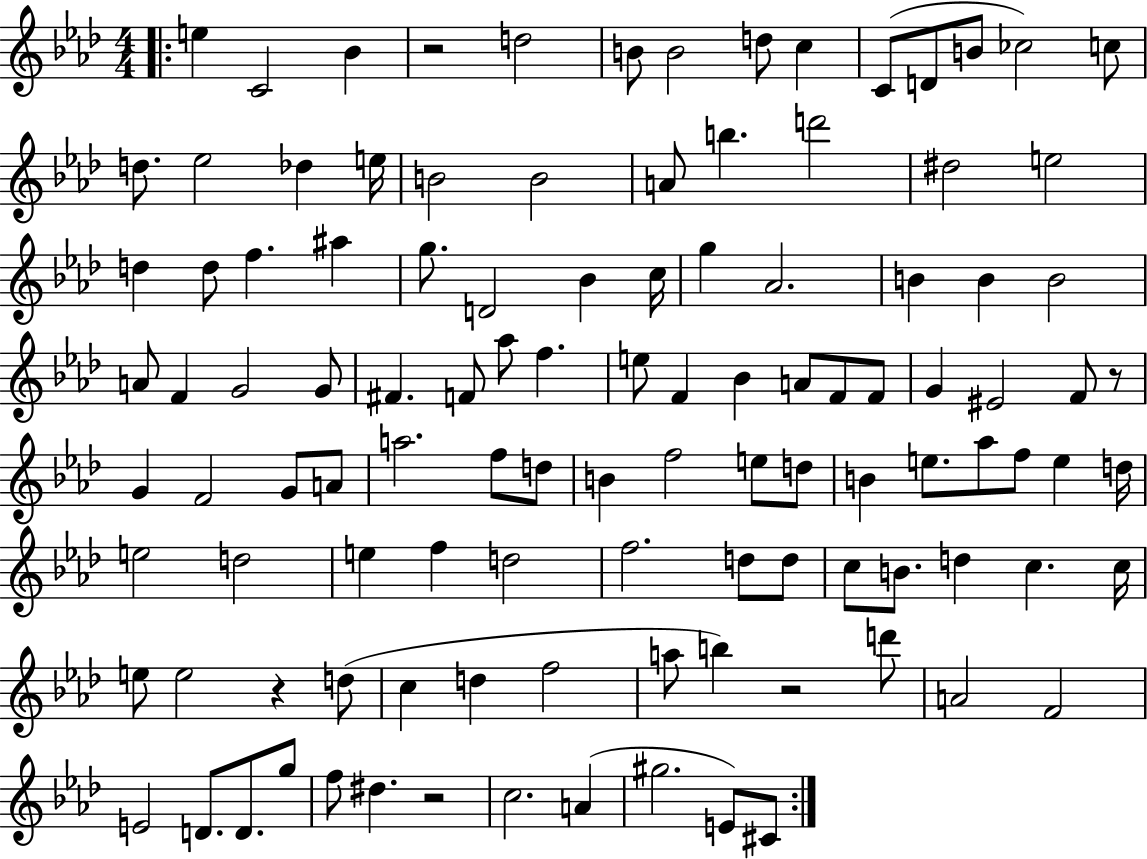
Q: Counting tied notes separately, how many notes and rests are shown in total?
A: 111